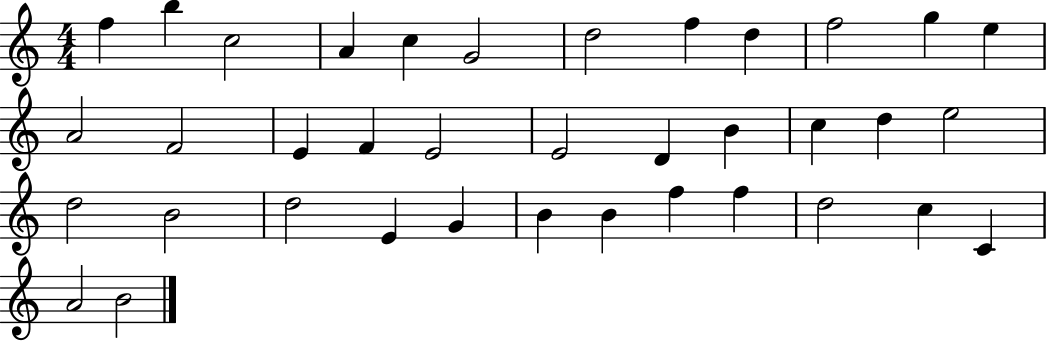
F5/q B5/q C5/h A4/q C5/q G4/h D5/h F5/q D5/q F5/h G5/q E5/q A4/h F4/h E4/q F4/q E4/h E4/h D4/q B4/q C5/q D5/q E5/h D5/h B4/h D5/h E4/q G4/q B4/q B4/q F5/q F5/q D5/h C5/q C4/q A4/h B4/h